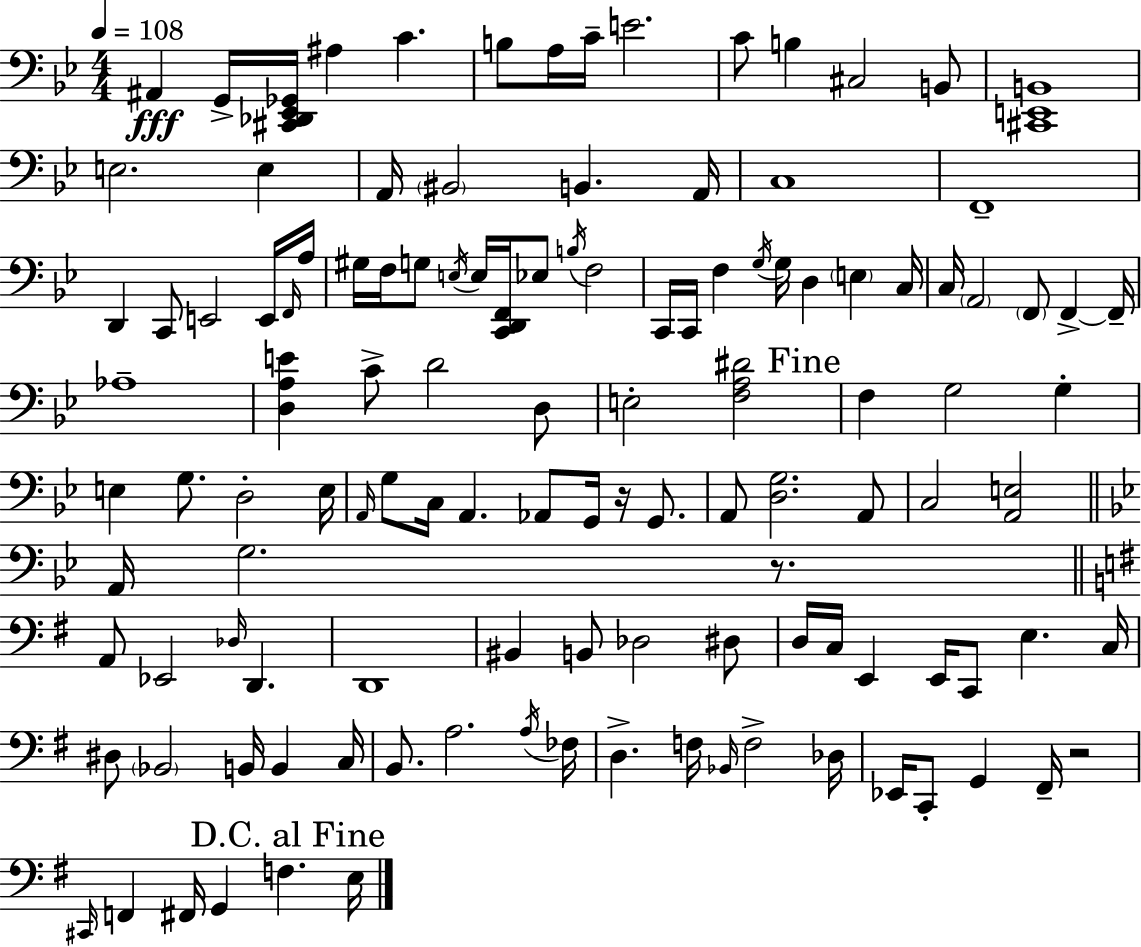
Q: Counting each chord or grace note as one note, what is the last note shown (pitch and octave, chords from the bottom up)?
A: E3